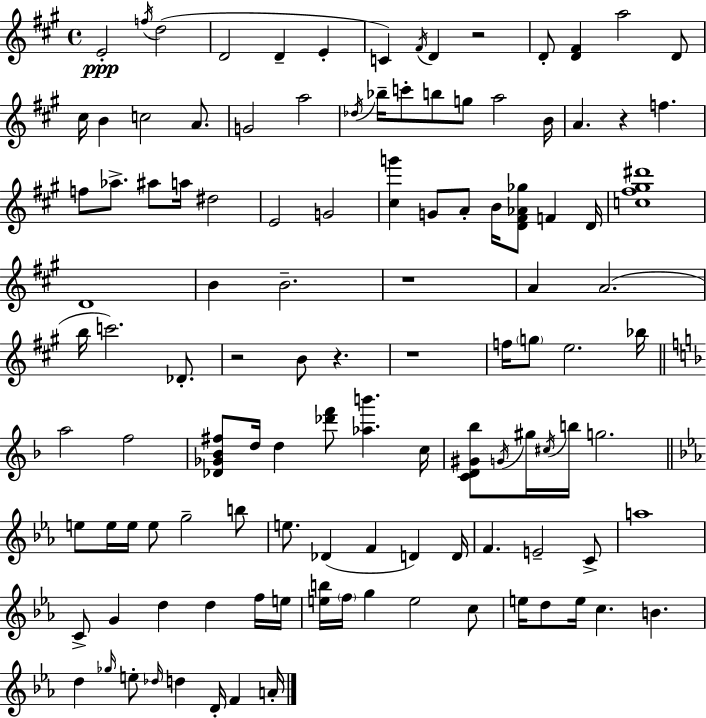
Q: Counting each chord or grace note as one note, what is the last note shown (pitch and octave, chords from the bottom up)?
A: A4